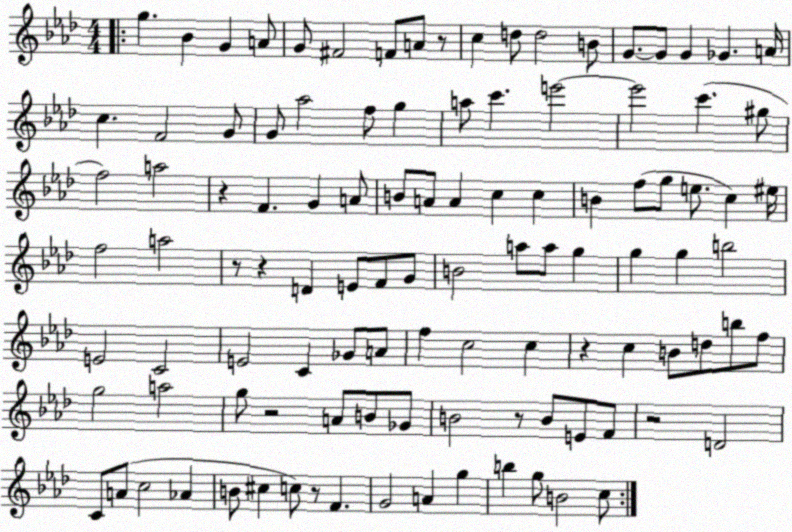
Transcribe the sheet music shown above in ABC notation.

X:1
T:
M:4/4
L:1/8
K:Ab
|: g3 B2 G2 =A | G ^F4 =F =A z | c2 =d =d4 =B | G3/2- G G2 _G3 =A/2 |
c3 F4 G | G a4 f g2 | =a c'3 =e'4- | =e'4 (c'3 ^g |
f4) =a4 | z2 F3 G2 =A | =B =A =A2 c2 c2 | =B2 (f g =e3/2 c2) ^e/2 |
f4 =a4 | z z2 =D2 =E F G | =B4 =a =a g2 | g2 g2 =b4 |
=E4 C4 | =E4 C2 _G =A | f2 c4 c2 | z2 c2 =B =d =b f |
g4 =a4 | g z4 =A =B _G | =B4 z =B =E F | z4 =D4 |
C (=A c4 _A2 | =B ^c2 =c) z F3 | G4 =A2 g2 | =b2 g =B4 c :|